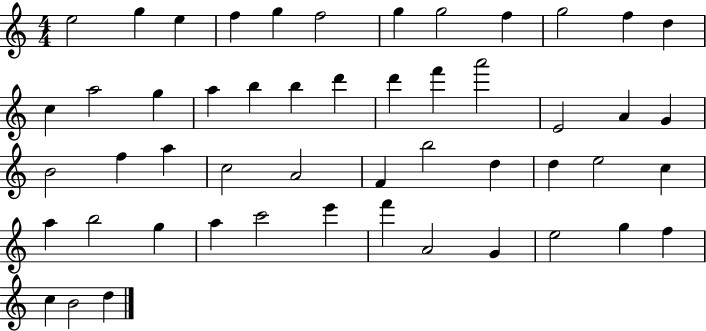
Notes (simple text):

E5/h G5/q E5/q F5/q G5/q F5/h G5/q G5/h F5/q G5/h F5/q D5/q C5/q A5/h G5/q A5/q B5/q B5/q D6/q D6/q F6/q A6/h E4/h A4/q G4/q B4/h F5/q A5/q C5/h A4/h F4/q B5/h D5/q D5/q E5/h C5/q A5/q B5/h G5/q A5/q C6/h E6/q F6/q A4/h G4/q E5/h G5/q F5/q C5/q B4/h D5/q